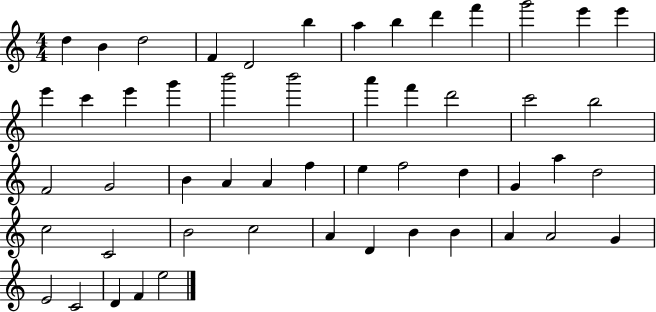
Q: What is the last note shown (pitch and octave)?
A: E5